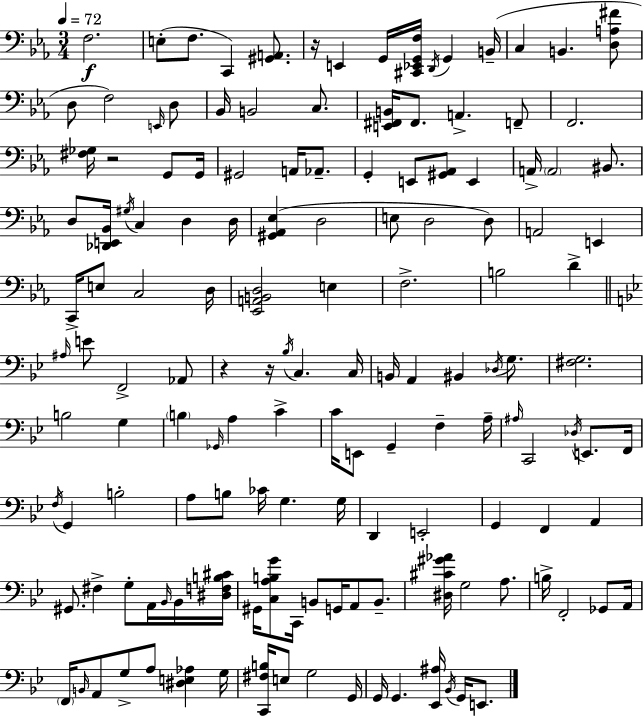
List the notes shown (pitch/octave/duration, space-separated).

F3/h. E3/e F3/e. C2/q [G#2,A2]/e. R/s E2/q G2/s [C#2,Eb2,G2,F3]/s {D2/s} G2/q B2/s C3/q B2/q. [D3,A3,F#4]/e D3/e F3/h {E2/s} D3/e Bb2/s B2/h C3/e. [E2,F#2,B2]/s F#2/e. A2/q. F2/e F2/h. [F#3,Gb3]/s R/h G2/e G2/s G#2/h A2/s Ab2/e. G2/q E2/e [G#2,Ab2]/e E2/q A2/s A2/h B#2/e. D3/e [Db2,E2,Bb2]/s {G#3/s} C3/q D3/q D3/s [G#2,Ab2,Eb3]/q D3/h E3/e D3/h D3/e A2/h E2/q C2/s E3/e C3/h D3/s [Eb2,A2,B2,D3]/h E3/q F3/h. B3/h D4/q {A#3/s} E4/e F2/h Ab2/e R/q R/s {Bb3/s} C3/q. C3/s B2/s A2/q B#2/q {Db3/s} G3/e. [F#3,G3]/h. B3/h G3/q B3/q {Gb2/s} A3/q C4/q C4/s E2/e G2/q F3/q A3/s {A#3/s} C2/h {Db3/s} E2/e. F2/s {F3/s} G2/q B3/h A3/e B3/e Cb4/s G3/q. G3/s D2/q E2/h G2/q F2/q A2/q G#2/e. F#3/q G3/e A2/s {Bb2/s} Bb2/s [D#3,F3,B3,C#4]/s G#2/s [C3,A3,B3,G4]/e C2/s B2/e G2/s A2/e B2/e. [D#3,C#4,G#4,Ab4]/s G3/h A3/e. B3/s F2/h Gb2/e A2/s F2/s {B2/s} A2/e G3/e A3/e [D#3,E3,Ab3]/q G3/s [C2,F#3,B3]/s E3/e G3/h G2/s G2/s G2/q. [Eb2,A#3]/s {Bb2/s} G2/s E2/e.